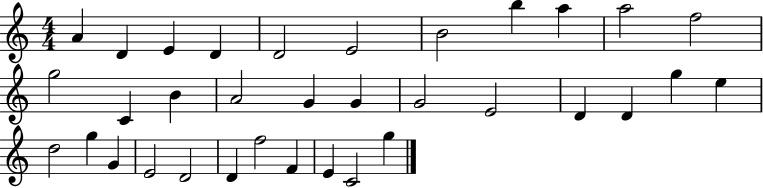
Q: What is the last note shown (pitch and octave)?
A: G5